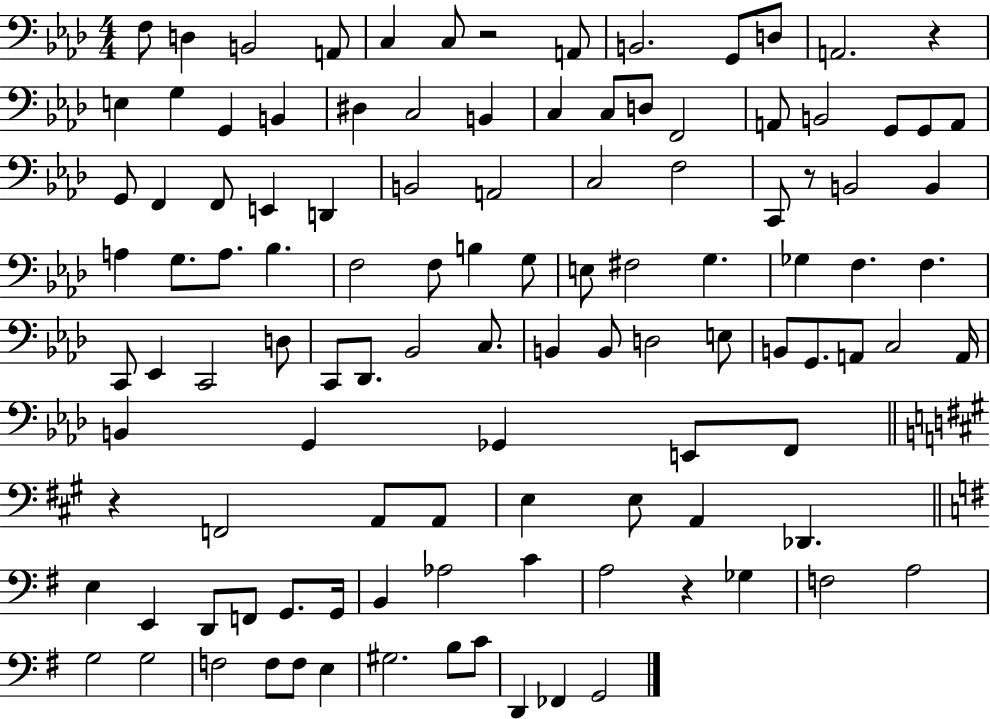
F3/e D3/q B2/h A2/e C3/q C3/e R/h A2/e B2/h. G2/e D3/e A2/h. R/q E3/q G3/q G2/q B2/q D#3/q C3/h B2/q C3/q C3/e D3/e F2/h A2/e B2/h G2/e G2/e A2/e G2/e F2/q F2/e E2/q D2/q B2/h A2/h C3/h F3/h C2/e R/e B2/h B2/q A3/q G3/e. A3/e. Bb3/q. F3/h F3/e B3/q G3/e E3/e F#3/h G3/q. Gb3/q F3/q. F3/q. C2/e Eb2/q C2/h D3/e C2/e Db2/e. Bb2/h C3/e. B2/q B2/e D3/h E3/e B2/e G2/e. A2/e C3/h A2/s B2/q G2/q Gb2/q E2/e F2/e R/q F2/h A2/e A2/e E3/q E3/e A2/q Db2/q. E3/q E2/q D2/e F2/e G2/e. G2/s B2/q Ab3/h C4/q A3/h R/q Gb3/q F3/h A3/h G3/h G3/h F3/h F3/e F3/e E3/q G#3/h. B3/e C4/e D2/q Fb2/q G2/h